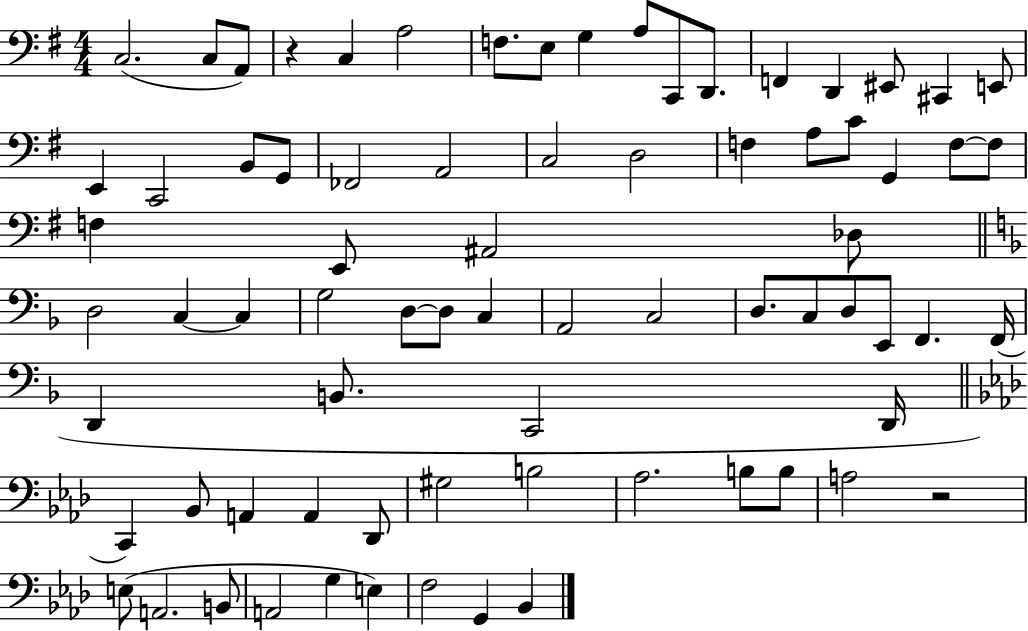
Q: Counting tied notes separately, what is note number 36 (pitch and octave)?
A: C3